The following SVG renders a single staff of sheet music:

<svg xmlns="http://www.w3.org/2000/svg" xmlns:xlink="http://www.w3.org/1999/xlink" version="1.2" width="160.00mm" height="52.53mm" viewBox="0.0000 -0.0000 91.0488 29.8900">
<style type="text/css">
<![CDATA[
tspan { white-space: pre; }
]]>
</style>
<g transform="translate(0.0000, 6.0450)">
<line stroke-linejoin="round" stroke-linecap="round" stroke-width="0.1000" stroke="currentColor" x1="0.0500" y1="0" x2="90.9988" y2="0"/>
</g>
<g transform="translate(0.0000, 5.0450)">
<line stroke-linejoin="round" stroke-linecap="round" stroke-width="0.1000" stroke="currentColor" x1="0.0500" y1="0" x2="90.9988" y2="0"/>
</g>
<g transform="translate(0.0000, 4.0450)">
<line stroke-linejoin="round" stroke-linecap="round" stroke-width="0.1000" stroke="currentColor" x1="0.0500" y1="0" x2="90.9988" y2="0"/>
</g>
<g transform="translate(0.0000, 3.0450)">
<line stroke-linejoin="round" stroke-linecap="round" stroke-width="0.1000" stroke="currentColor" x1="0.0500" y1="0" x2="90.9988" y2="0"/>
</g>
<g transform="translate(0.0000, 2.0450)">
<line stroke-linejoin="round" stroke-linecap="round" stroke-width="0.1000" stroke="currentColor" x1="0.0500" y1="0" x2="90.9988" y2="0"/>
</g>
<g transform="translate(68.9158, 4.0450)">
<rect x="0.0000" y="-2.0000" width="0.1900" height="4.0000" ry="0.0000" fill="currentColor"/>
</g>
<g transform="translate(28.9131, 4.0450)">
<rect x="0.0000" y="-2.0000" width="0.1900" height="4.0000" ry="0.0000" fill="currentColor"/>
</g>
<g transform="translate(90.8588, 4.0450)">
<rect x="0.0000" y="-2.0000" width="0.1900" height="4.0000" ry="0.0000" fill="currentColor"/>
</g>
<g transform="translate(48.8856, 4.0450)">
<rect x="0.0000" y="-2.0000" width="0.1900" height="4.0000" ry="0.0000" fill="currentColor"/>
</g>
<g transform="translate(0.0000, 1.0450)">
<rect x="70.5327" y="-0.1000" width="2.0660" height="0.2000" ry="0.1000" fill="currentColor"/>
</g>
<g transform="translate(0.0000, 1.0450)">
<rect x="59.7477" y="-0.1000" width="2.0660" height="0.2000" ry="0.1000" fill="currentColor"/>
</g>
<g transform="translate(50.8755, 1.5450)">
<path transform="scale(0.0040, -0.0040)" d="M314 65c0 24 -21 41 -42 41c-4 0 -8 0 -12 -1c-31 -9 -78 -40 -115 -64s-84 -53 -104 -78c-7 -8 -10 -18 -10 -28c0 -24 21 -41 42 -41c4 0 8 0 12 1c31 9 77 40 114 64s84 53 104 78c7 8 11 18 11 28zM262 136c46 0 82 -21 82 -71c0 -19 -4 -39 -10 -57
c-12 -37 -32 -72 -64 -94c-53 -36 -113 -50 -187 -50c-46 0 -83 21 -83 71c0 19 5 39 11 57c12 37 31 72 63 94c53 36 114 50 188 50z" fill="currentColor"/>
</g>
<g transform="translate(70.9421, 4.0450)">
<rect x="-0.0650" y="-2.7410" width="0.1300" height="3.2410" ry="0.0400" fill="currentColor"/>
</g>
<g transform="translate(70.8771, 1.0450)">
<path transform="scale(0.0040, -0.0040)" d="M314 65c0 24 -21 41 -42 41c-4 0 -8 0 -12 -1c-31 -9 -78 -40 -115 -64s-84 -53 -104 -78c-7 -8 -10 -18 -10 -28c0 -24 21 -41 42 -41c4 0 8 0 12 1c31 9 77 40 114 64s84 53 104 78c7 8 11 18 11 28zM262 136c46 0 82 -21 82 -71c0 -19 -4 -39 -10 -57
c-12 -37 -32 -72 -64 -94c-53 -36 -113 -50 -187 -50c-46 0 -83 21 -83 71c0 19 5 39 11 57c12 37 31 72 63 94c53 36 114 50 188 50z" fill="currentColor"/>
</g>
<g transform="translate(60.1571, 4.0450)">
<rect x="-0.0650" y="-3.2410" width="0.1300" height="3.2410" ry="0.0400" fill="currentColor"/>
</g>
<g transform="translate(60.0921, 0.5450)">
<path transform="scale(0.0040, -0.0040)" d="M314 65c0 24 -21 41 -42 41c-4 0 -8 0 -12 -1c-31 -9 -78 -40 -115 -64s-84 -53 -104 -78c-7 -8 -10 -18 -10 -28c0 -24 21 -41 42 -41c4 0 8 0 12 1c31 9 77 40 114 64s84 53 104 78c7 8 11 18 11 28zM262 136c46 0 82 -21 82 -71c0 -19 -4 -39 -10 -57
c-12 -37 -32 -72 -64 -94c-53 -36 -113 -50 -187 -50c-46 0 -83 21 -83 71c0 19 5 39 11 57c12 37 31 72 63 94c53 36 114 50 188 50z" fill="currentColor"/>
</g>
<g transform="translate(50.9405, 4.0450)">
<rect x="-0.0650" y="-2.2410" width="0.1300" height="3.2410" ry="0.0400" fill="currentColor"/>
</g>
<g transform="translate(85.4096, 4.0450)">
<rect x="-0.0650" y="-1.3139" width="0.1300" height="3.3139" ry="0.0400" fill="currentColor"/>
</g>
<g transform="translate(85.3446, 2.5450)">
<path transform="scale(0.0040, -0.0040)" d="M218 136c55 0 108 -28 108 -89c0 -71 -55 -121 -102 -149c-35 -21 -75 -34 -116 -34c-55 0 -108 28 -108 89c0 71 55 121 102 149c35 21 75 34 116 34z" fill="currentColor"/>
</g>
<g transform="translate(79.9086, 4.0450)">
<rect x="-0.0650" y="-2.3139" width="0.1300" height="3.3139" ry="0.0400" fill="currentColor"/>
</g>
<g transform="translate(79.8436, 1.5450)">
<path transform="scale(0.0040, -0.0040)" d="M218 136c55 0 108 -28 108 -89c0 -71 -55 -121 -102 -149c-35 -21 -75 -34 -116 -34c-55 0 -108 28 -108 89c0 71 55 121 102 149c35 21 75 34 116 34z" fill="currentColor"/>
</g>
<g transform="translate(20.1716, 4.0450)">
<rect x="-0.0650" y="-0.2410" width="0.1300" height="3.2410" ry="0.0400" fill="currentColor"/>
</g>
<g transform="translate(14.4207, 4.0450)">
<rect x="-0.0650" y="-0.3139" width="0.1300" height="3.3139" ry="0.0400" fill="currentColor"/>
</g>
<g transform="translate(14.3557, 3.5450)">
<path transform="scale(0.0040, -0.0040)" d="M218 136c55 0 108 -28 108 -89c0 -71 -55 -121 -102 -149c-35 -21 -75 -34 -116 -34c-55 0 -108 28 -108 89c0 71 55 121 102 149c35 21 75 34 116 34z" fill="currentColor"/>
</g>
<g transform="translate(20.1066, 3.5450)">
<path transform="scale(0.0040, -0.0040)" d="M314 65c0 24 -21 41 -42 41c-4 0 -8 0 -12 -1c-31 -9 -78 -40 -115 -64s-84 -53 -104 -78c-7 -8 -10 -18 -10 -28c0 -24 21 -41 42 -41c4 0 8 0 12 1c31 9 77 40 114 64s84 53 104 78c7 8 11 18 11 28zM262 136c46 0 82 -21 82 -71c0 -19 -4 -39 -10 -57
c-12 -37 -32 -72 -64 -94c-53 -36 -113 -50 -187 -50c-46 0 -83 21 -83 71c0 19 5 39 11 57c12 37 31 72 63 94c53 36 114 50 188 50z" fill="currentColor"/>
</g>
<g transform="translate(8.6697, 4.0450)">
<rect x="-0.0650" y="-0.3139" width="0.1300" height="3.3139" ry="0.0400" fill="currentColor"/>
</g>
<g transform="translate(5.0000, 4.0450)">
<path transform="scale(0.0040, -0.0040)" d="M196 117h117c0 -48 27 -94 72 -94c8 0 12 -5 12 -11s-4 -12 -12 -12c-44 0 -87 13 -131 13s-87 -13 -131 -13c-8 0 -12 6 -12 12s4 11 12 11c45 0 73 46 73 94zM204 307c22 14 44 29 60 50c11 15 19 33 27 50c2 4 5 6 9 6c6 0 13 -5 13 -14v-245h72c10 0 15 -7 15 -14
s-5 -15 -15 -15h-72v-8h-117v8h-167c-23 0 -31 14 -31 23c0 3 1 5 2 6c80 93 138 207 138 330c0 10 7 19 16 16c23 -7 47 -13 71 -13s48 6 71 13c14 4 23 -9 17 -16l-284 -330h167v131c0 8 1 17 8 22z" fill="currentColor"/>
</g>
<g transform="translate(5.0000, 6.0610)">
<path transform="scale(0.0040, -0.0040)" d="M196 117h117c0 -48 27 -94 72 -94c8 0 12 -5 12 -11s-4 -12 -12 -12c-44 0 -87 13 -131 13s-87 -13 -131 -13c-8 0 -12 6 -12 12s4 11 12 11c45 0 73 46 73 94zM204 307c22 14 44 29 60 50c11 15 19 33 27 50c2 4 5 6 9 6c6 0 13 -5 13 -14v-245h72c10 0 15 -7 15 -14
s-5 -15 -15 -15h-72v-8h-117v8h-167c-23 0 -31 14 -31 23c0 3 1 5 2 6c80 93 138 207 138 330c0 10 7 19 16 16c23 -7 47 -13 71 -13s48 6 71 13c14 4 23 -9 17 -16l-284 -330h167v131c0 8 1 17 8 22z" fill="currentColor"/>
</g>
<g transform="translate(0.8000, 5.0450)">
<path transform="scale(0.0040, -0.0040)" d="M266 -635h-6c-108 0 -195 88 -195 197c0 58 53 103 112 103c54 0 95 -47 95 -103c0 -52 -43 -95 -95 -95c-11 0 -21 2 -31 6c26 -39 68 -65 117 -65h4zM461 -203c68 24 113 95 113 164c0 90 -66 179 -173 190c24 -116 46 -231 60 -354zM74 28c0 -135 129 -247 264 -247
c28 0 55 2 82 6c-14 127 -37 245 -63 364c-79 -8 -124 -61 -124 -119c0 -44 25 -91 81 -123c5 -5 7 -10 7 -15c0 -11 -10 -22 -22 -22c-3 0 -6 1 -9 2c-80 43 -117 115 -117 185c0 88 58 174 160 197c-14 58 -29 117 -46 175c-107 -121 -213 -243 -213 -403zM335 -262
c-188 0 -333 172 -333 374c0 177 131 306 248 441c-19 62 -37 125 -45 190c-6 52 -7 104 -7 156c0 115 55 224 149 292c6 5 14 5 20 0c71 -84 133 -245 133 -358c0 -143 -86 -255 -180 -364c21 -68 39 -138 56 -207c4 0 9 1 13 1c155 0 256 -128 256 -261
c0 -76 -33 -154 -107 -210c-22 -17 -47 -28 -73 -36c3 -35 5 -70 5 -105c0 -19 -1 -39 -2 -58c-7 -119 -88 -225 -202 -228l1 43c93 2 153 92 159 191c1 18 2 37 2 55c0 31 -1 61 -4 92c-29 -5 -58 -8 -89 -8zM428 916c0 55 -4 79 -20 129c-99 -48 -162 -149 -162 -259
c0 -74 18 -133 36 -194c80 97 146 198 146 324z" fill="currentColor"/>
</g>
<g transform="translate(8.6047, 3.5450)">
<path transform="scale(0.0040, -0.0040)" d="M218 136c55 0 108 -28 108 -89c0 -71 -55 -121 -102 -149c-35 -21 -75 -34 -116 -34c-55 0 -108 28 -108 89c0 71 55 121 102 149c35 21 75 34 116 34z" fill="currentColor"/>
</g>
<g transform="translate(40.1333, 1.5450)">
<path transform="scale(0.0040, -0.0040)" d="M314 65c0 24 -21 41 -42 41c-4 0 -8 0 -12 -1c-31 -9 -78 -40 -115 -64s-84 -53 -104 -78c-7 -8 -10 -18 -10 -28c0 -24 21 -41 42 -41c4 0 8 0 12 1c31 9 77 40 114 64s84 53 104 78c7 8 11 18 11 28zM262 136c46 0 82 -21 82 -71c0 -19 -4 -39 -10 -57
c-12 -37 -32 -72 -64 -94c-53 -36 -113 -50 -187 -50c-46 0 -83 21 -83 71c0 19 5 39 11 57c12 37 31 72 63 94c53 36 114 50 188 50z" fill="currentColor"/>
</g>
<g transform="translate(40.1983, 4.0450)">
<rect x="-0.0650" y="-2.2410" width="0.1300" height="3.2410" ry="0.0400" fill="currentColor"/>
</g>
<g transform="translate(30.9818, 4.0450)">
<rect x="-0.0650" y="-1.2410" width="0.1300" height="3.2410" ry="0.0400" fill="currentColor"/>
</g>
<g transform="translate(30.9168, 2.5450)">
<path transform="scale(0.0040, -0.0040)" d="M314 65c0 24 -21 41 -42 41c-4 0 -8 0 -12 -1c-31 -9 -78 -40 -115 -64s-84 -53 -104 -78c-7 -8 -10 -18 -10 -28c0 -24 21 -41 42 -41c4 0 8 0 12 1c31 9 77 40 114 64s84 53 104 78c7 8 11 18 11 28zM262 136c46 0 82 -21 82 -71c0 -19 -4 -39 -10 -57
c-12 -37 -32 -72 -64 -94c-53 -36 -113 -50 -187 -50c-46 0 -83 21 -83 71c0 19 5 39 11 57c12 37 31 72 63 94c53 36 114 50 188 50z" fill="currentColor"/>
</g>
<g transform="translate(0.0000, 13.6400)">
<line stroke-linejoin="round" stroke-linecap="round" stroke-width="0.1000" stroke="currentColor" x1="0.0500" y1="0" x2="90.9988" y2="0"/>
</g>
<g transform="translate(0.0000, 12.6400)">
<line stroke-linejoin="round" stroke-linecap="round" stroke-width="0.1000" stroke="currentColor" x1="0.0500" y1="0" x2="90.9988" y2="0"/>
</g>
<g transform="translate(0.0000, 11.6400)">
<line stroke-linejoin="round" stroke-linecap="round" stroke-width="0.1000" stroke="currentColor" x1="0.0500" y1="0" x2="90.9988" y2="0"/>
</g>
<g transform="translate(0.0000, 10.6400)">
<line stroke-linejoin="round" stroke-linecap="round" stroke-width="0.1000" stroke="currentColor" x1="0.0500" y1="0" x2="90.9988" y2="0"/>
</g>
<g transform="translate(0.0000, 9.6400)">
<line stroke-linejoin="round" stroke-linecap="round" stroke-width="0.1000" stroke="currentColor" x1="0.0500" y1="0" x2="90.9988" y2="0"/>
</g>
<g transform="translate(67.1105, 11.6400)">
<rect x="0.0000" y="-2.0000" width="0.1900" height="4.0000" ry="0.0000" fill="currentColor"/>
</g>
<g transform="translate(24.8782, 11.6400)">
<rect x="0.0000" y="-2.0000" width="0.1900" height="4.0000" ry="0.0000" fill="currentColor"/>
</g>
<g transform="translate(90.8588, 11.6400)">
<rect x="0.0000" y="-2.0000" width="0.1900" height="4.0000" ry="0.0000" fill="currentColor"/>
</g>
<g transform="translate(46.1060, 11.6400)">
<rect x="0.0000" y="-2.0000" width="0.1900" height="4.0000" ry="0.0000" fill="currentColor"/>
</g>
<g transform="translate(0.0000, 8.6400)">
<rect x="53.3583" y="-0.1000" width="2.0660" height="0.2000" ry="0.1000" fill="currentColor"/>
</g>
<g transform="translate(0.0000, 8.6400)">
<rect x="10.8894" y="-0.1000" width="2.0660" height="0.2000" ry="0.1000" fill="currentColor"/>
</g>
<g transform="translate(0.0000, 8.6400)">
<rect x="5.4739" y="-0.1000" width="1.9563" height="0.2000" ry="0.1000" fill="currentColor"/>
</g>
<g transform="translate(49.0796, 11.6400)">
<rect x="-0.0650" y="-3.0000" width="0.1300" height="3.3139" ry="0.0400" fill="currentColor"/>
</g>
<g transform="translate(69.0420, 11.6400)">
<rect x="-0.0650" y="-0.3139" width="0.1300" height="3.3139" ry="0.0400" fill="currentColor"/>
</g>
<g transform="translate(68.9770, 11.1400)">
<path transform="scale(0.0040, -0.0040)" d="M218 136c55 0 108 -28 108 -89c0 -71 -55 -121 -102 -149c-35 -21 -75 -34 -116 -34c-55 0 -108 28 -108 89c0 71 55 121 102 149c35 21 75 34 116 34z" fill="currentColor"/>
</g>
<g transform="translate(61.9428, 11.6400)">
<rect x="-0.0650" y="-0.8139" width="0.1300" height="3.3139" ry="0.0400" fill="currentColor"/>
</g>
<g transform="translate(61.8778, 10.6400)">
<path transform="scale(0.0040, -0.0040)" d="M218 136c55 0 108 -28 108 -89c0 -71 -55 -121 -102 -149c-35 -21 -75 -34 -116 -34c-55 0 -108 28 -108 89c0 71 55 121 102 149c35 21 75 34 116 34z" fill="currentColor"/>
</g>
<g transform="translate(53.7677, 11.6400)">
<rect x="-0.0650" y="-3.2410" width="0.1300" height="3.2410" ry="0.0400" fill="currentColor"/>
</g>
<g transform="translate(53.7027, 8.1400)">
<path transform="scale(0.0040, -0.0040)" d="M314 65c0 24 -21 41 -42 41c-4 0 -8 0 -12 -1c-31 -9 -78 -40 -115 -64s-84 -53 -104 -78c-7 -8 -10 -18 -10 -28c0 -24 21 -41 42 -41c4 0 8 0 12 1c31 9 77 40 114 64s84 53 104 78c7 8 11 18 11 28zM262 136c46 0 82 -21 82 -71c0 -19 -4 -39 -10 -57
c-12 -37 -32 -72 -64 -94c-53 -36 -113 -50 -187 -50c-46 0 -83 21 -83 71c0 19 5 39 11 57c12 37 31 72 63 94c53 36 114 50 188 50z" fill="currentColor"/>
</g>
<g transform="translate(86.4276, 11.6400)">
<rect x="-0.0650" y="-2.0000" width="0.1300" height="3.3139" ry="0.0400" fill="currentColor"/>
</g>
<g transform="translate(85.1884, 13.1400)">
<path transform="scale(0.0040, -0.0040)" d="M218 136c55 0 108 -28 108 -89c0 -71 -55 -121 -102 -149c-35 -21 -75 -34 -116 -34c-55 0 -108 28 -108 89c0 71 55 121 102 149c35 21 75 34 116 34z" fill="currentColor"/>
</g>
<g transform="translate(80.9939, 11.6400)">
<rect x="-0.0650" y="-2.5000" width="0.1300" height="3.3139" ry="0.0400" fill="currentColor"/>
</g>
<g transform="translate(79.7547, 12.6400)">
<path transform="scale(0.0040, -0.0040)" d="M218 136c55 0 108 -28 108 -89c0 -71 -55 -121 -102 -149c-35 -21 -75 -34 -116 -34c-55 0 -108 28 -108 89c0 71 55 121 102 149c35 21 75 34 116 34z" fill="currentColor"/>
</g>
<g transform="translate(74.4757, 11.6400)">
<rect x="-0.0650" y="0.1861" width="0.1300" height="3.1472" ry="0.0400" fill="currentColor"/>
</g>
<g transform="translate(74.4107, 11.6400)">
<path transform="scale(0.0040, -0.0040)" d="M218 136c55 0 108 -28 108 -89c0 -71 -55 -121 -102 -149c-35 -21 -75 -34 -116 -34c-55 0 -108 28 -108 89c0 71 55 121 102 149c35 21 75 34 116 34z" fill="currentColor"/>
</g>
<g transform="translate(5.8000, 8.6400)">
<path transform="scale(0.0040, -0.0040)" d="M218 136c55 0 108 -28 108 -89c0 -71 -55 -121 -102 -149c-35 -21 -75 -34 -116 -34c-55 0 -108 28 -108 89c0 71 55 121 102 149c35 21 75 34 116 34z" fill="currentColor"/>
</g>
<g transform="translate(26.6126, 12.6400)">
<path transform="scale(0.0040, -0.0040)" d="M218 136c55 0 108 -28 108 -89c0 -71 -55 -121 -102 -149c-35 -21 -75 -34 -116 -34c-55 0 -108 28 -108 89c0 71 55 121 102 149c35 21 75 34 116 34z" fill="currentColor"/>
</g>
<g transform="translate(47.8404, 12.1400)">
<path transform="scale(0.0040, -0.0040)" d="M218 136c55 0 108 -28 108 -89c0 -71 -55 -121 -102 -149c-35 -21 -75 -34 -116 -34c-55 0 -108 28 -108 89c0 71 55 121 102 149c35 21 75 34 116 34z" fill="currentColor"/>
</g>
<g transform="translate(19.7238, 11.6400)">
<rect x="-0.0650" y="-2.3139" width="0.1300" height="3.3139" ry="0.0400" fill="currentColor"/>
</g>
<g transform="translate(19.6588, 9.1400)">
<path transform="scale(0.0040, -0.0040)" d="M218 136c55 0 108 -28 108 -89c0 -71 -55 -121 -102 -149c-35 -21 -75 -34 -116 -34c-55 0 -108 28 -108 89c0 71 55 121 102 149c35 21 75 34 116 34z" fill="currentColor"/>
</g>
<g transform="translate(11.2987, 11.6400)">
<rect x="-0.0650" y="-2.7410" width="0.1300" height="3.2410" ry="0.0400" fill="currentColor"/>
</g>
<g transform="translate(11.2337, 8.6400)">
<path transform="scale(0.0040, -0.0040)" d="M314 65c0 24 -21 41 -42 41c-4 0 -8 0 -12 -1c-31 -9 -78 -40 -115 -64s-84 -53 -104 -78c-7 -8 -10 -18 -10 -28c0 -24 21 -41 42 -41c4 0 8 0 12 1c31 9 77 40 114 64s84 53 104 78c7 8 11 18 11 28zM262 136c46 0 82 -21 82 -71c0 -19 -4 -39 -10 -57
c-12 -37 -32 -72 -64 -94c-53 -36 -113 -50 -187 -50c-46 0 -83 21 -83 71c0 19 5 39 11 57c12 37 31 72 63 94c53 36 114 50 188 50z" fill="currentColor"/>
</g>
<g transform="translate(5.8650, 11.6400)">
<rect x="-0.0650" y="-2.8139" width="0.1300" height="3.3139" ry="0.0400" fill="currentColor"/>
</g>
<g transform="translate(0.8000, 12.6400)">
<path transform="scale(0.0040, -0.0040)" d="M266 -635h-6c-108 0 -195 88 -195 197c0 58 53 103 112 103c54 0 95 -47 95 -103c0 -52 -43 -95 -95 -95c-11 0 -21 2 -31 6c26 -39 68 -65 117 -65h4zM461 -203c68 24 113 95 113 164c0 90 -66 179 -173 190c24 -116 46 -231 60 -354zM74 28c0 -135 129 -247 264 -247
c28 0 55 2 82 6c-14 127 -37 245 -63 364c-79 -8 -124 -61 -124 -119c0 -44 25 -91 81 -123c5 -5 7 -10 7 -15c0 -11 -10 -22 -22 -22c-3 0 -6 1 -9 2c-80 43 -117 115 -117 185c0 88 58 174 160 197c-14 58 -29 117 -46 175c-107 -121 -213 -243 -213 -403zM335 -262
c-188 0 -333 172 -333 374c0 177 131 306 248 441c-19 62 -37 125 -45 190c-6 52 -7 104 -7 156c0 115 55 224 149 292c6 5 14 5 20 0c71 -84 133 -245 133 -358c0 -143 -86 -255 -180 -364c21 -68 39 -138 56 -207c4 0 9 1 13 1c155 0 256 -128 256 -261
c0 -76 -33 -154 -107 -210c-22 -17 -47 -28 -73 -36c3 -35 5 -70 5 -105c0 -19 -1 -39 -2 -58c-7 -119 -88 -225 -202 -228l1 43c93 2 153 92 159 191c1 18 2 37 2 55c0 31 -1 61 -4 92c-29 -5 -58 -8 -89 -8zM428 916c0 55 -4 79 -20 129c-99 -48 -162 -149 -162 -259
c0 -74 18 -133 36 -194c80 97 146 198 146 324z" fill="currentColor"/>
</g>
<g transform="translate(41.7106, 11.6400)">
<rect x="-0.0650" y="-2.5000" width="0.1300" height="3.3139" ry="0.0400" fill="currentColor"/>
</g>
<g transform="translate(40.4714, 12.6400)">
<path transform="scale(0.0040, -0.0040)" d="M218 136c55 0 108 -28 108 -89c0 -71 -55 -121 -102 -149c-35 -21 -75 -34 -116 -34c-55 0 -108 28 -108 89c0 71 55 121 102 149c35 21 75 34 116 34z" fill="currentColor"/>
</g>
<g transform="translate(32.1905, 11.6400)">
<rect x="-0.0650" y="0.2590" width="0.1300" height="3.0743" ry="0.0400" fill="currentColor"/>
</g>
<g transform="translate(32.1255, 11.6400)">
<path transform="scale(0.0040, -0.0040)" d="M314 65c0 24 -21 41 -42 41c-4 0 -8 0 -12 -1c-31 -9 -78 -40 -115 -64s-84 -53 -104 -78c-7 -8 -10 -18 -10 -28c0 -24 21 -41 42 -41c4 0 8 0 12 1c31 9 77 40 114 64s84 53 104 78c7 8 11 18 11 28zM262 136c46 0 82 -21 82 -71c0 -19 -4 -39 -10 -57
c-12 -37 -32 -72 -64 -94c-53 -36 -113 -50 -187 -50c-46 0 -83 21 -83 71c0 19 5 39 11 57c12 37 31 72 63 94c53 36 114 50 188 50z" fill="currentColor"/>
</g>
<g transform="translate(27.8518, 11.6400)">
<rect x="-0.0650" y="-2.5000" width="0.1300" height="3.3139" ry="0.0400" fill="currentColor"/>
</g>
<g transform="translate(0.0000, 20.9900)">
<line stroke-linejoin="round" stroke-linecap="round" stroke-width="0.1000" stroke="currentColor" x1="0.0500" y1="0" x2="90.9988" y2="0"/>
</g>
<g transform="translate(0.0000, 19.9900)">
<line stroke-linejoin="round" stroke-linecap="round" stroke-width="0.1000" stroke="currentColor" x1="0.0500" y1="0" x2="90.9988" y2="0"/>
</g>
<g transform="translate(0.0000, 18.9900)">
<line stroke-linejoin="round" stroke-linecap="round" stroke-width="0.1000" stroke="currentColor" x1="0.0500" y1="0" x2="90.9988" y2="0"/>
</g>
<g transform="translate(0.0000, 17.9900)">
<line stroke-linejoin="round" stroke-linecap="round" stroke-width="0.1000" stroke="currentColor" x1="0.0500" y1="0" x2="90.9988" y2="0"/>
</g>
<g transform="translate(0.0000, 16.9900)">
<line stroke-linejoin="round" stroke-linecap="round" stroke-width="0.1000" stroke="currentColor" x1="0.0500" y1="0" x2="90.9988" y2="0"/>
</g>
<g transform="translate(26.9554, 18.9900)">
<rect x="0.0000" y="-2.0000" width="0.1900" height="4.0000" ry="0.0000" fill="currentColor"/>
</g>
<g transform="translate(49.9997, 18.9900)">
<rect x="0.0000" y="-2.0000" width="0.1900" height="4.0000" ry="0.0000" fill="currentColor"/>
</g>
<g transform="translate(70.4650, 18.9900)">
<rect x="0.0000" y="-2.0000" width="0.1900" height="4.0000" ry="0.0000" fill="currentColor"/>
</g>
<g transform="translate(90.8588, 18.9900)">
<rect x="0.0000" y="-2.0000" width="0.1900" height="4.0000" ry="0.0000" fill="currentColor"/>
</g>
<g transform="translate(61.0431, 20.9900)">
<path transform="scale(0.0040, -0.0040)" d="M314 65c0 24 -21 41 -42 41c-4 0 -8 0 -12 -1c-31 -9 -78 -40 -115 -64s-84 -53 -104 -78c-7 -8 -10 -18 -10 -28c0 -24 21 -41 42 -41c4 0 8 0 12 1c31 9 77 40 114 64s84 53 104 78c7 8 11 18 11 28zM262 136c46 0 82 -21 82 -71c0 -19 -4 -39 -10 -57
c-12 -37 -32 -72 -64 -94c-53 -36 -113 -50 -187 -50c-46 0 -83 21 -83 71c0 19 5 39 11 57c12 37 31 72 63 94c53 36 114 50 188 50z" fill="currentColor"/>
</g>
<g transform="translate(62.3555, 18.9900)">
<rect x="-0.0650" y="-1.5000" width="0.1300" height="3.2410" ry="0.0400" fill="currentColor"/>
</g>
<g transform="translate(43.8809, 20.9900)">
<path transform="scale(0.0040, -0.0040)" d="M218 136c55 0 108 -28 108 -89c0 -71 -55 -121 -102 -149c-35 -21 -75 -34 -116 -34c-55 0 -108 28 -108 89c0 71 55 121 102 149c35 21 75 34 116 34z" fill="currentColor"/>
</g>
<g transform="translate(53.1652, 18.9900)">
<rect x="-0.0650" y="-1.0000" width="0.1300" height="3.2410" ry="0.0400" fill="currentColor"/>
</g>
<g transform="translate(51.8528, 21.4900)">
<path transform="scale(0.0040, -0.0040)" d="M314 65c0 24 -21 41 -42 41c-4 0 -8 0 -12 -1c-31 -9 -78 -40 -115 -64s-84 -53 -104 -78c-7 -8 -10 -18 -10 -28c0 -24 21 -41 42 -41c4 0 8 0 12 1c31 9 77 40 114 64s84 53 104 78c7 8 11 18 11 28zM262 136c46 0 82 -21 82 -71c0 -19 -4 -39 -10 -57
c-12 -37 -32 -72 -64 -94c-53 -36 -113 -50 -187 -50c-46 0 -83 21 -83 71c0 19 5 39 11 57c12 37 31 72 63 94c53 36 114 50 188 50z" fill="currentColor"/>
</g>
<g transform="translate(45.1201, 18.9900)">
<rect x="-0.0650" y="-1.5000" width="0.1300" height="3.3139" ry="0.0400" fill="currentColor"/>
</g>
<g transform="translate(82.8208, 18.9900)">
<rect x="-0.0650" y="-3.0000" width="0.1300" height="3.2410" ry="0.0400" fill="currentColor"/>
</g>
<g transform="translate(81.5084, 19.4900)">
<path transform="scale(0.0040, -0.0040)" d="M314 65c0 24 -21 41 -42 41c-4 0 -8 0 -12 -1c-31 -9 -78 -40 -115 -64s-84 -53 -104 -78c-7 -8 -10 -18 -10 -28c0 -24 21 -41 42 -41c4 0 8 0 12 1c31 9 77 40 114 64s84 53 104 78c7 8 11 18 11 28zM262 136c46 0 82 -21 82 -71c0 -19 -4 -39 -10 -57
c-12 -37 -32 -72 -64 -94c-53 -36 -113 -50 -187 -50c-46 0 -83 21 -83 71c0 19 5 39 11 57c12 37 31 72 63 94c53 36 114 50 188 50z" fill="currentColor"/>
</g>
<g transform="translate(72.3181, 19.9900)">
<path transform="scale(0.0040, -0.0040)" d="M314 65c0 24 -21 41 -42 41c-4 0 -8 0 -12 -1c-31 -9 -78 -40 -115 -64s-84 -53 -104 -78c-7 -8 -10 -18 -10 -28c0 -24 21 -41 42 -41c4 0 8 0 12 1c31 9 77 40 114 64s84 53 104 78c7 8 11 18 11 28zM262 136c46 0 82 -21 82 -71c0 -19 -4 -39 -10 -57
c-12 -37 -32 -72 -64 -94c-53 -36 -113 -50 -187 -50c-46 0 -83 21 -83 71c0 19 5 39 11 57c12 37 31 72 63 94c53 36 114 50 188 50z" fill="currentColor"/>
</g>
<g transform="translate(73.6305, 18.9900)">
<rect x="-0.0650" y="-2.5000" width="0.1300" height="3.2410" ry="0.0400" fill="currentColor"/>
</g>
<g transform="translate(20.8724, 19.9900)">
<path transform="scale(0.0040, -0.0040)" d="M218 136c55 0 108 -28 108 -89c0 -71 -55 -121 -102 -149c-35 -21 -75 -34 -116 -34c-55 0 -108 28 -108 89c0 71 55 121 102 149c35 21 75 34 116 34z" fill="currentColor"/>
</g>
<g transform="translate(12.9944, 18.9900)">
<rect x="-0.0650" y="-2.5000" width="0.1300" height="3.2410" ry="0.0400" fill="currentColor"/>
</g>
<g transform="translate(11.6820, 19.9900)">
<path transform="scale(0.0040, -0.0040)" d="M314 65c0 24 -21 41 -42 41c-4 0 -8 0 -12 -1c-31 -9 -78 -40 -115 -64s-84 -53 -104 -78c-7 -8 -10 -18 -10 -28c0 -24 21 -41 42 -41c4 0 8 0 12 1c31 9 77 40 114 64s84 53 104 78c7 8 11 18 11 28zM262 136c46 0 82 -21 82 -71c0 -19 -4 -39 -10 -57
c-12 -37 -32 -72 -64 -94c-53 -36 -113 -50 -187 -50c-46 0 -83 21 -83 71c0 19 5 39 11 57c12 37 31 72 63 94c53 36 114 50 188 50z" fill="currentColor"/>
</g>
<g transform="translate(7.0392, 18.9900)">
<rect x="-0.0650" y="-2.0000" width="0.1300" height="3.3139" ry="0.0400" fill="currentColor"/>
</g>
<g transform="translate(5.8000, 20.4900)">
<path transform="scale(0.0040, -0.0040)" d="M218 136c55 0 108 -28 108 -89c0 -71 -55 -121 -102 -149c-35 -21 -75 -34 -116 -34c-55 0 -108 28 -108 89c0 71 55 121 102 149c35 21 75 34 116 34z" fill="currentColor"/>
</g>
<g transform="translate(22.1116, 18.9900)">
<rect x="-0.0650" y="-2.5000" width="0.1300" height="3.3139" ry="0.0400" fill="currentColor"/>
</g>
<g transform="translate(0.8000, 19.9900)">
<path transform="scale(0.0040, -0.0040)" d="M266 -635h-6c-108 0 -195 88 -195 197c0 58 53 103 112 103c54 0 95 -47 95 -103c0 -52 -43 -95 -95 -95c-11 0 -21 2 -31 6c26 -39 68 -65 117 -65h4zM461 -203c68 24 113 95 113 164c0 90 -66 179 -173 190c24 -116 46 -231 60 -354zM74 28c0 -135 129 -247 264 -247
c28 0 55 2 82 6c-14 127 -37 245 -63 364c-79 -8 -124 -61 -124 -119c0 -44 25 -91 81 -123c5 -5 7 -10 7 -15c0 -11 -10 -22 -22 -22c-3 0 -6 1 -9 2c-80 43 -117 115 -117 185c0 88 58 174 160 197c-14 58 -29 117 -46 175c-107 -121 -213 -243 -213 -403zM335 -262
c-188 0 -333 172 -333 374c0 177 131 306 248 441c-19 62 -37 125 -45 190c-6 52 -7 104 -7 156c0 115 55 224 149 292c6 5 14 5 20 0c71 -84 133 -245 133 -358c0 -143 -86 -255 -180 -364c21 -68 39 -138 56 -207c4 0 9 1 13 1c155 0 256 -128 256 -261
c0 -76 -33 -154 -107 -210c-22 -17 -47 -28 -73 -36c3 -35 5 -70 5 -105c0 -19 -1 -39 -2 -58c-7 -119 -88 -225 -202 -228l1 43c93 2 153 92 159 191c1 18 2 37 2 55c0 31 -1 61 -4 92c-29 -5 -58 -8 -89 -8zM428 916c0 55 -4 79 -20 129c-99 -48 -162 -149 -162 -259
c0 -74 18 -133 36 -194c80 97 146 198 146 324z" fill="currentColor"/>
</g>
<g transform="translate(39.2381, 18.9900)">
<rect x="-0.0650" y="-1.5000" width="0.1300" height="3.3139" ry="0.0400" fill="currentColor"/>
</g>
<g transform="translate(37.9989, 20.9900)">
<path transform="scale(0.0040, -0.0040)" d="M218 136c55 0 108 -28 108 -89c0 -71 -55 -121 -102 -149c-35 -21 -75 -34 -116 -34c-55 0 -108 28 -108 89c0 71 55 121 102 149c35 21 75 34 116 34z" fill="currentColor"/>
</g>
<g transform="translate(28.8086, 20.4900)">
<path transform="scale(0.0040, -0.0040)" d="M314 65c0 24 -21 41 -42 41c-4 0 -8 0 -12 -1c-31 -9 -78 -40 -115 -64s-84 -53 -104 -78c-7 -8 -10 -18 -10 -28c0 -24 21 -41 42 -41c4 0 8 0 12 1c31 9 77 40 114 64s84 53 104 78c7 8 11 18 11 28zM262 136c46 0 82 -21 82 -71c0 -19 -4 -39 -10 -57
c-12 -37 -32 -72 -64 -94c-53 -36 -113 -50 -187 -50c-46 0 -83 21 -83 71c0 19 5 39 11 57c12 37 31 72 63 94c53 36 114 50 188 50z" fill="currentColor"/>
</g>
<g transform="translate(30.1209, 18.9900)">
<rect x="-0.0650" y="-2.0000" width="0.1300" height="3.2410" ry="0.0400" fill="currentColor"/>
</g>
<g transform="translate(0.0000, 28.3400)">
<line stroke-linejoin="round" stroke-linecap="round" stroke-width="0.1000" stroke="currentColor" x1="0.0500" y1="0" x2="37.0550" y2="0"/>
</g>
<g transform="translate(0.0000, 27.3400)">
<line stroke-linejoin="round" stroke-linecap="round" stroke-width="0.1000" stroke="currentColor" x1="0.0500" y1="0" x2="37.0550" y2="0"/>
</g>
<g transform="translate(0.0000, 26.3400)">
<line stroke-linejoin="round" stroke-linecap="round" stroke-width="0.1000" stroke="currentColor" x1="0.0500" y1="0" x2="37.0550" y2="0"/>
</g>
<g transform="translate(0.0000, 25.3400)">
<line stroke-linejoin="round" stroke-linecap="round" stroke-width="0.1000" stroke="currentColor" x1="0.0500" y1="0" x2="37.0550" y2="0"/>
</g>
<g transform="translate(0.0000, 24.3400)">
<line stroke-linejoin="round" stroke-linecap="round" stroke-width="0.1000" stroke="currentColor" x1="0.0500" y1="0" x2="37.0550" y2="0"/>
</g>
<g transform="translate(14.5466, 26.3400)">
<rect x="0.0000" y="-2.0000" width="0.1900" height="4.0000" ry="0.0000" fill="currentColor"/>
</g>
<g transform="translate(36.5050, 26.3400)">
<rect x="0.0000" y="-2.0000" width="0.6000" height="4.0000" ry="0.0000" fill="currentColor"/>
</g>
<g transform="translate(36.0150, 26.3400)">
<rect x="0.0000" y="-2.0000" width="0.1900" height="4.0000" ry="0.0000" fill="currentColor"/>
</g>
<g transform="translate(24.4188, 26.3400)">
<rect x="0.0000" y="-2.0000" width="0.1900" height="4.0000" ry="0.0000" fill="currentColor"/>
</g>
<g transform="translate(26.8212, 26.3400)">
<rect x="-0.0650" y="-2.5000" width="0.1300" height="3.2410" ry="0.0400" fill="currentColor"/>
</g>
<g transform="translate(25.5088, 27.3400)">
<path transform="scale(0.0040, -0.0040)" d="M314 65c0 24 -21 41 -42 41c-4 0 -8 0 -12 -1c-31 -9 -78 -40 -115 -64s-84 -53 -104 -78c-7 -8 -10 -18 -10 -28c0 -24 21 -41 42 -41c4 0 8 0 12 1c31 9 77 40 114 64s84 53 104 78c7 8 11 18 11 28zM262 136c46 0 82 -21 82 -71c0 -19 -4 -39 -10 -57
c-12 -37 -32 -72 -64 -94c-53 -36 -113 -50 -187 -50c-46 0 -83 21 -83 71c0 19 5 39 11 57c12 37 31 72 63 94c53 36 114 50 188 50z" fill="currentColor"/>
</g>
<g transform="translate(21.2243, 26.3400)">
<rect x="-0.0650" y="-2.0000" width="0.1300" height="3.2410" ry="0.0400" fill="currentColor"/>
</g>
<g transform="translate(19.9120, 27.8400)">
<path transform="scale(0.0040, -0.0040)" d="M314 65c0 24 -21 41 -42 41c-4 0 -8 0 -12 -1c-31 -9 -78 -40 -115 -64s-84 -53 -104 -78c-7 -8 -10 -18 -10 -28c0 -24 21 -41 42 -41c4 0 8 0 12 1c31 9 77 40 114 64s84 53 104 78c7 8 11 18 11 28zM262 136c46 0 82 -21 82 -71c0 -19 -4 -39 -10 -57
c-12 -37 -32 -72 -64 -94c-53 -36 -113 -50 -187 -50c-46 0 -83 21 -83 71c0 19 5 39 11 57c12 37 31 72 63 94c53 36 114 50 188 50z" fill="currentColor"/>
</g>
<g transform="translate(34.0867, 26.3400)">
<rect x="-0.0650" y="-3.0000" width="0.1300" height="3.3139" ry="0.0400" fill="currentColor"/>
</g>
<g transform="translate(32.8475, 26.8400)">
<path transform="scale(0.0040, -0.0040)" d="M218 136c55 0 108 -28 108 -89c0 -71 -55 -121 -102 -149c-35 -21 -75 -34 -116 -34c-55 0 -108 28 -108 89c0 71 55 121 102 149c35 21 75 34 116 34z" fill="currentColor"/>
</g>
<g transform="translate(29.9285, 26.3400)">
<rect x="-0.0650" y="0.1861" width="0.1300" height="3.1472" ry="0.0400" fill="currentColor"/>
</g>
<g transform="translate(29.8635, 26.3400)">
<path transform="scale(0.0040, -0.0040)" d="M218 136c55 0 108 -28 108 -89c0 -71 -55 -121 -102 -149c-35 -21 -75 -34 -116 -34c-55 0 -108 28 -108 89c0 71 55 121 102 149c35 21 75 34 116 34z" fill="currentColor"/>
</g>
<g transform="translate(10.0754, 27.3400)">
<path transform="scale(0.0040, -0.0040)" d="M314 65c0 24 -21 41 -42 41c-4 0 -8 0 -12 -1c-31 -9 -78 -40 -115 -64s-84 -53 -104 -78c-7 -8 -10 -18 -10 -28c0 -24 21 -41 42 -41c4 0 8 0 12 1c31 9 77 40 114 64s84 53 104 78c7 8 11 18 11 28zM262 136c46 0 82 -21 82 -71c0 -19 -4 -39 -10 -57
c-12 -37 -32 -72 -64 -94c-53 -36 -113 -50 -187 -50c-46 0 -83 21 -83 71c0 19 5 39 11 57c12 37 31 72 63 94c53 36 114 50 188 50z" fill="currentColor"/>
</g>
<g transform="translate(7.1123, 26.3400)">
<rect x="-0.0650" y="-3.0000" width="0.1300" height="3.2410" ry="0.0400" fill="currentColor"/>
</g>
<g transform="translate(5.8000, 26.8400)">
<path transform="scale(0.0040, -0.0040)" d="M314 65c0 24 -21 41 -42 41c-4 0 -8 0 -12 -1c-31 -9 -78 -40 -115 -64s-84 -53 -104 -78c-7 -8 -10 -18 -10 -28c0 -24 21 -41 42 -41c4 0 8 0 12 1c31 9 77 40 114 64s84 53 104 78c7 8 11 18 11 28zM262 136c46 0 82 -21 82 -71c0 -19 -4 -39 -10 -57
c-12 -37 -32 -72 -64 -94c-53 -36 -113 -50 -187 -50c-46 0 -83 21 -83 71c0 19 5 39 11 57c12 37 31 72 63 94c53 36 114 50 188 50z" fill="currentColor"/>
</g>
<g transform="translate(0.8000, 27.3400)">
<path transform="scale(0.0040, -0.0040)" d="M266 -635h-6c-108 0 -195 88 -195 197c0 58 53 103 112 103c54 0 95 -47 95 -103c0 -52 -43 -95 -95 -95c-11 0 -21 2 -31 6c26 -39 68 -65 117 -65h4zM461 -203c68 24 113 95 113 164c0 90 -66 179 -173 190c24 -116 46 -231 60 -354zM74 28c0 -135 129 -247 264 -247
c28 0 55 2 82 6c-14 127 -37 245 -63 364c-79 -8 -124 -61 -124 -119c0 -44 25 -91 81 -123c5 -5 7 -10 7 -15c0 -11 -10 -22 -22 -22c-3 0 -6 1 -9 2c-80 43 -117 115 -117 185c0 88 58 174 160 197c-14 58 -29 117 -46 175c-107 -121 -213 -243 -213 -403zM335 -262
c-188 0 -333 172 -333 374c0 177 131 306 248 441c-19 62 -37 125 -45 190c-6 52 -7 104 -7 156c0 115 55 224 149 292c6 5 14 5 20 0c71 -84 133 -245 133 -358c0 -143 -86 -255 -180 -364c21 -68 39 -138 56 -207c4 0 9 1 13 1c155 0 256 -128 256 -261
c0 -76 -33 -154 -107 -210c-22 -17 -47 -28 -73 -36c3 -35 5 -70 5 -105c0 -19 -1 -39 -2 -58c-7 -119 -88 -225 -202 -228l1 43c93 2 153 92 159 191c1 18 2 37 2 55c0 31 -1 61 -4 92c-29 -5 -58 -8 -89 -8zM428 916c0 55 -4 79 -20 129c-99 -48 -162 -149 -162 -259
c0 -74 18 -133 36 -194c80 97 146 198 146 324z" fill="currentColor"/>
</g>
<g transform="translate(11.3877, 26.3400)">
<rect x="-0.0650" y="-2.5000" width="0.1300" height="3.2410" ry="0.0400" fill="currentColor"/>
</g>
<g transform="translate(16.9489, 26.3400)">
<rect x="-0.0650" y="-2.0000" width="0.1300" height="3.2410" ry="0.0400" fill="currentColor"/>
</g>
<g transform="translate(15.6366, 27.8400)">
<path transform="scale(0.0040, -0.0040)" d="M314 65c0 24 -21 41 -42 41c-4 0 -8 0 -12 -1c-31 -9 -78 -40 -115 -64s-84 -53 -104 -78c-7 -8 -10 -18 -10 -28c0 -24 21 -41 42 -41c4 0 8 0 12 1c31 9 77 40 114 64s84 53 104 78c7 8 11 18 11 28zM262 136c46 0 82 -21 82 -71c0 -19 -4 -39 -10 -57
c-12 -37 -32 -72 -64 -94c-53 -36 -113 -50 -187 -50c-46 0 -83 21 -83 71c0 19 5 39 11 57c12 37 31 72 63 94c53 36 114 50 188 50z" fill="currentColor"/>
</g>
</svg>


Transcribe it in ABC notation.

X:1
T:
M:4/4
L:1/8
K:C
c2 c2 c4 | e4 g4 | g4 b4 | a4 g2 e2 |
a2 a4 g2 | G2 B4 G2 | A2 b4 d2 | c2 B2 G2 F2 |
F2 G4 G2 | F4 E2 E2 | D4 E4 | G4 A4 |
A4 G4 | F4 F4 | G4 B2 A2 |]